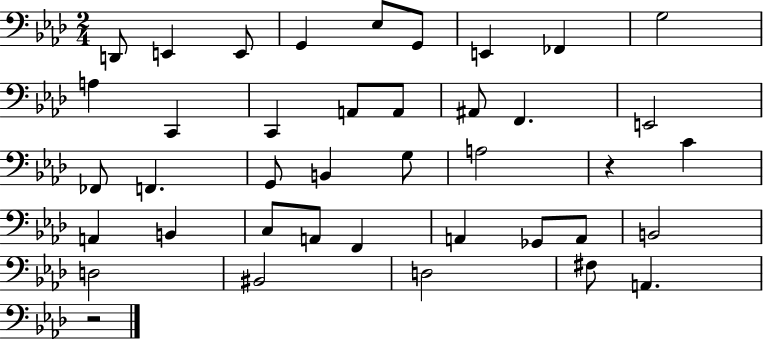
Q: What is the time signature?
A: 2/4